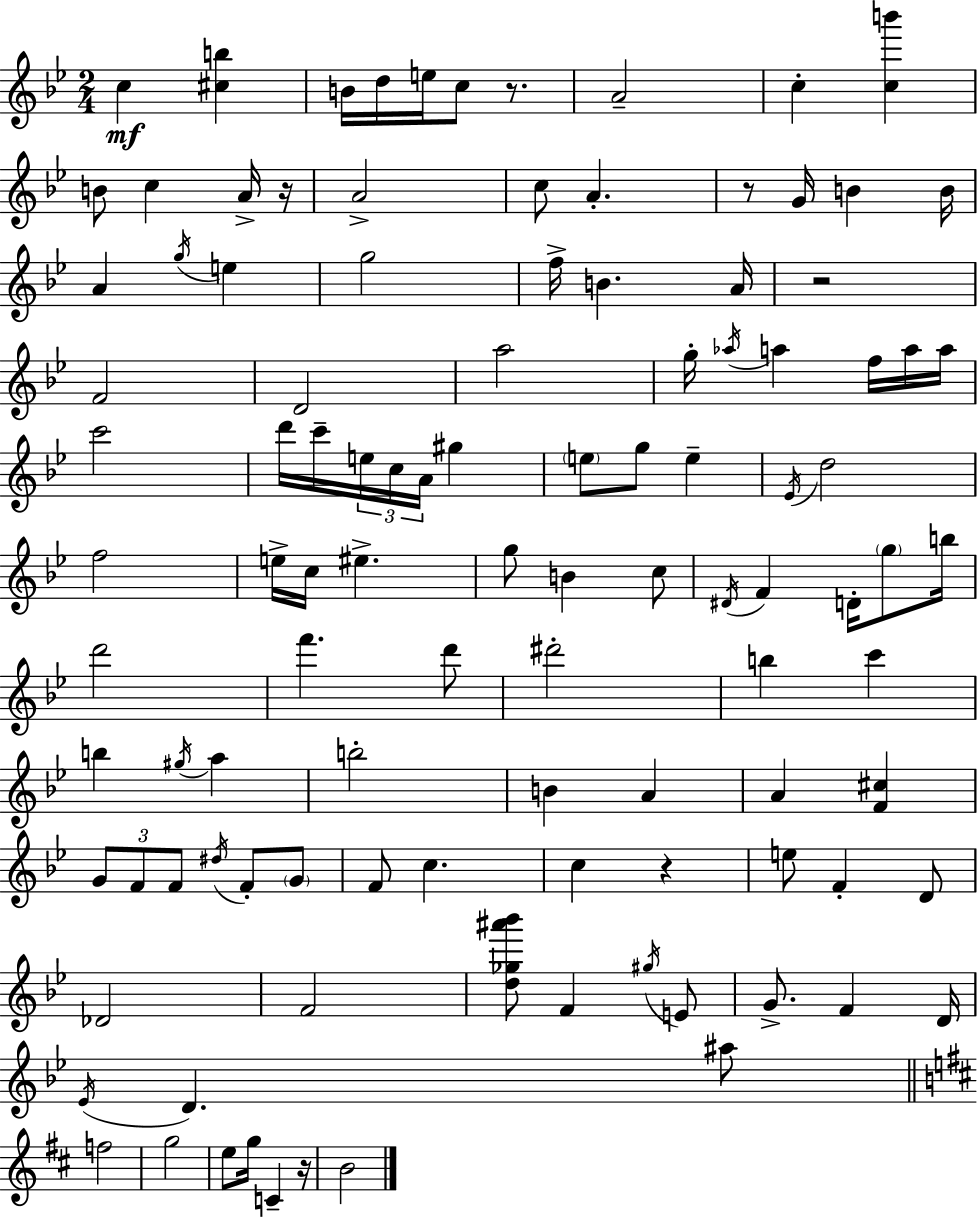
C5/q [C#5,B5]/q B4/s D5/s E5/s C5/e R/e. A4/h C5/q [C5,B6]/q B4/e C5/q A4/s R/s A4/h C5/e A4/q. R/e G4/s B4/q B4/s A4/q {G5/s} E5/q G5/h F5/s B4/q. A4/s R/h F4/h D4/h A5/h G5/s {Ab5/s} A5/q F5/s A5/s A5/s C6/h D6/s C6/s 3(E5/s C5/s A4/s) G#5/q E5/e G5/e E5/q {Eb4/s} D5/h F5/h E5/s C5/s E#5/q. G5/e B4/q C5/e {D#4/s} F4/q D4/s G5/e B5/s D6/h F6/q. D6/e D#6/h B5/q C6/q B5/q {G#5/s} A5/q B5/h B4/q A4/q A4/q [F4,C#5]/q 3(G4/e F4/e F4/e) {D#5/s} F4/e G4/e F4/e C5/q. C5/q R/q E5/e F4/q D4/e Db4/h F4/h [D5,Gb5,A#6,Bb6]/e F4/q {G#5/s} E4/e G4/e. F4/q D4/s {Eb4/s} D4/q. A#5/e F5/h G5/h E5/e G5/s C4/q R/s B4/h